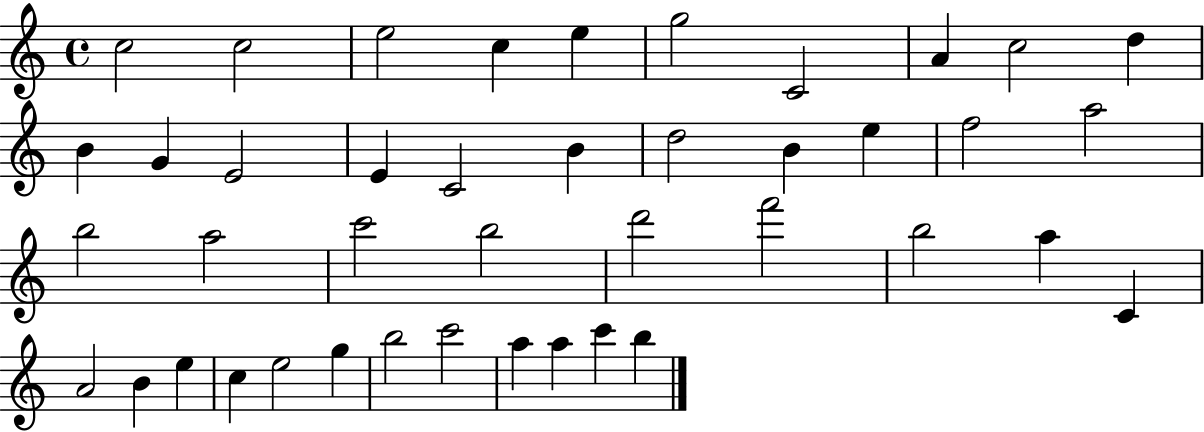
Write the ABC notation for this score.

X:1
T:
M:C
L:1/8
K:C
c4 c4 | e4 c2 e2 | g4 C4 | A2 c4 d2 |
B2 G2 E4 | E2 C4 B2 | d4 B2 e2 | f4 a4 |
b4 a4 | c'4 b4 | d'4 f'4 | b4 a2 C2 |
A4 B2 e2 | c2 e4 g2 | b4 c'4 | a2 a2 c'2 b2 |]